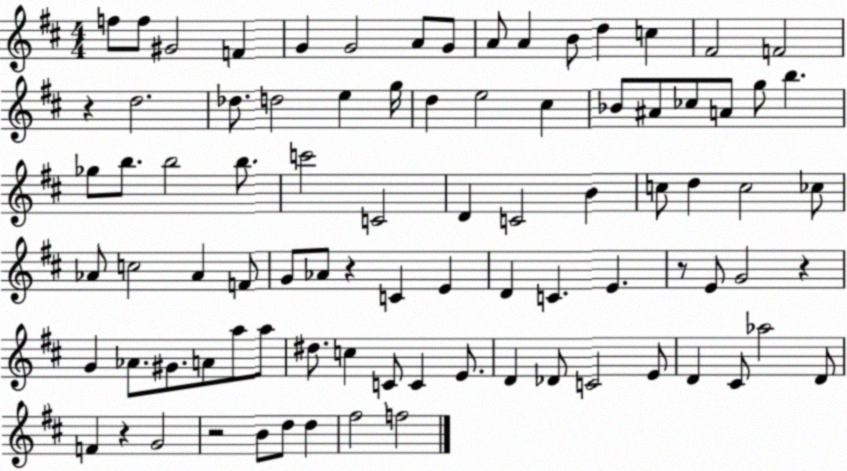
X:1
T:
M:4/4
L:1/8
K:D
=f =f ^G4 =F2 | G2 G4 A G | A A2 B d2 =c2 | F4 =F4 |
z2 d6 | _d3/2 =d4 e2 g/2 | d2 e4 c2 | _B ^A _c =A g =b3 |
_g b3/2 b4 b3/2 | =c'4 =C4 | D2 =C4 B2 | =c d2 =c4 _c |
_A =c4 _A2 =F | G _A z2 =C2 E2 | D2 =C3 E3 | z E G4 z2 |
G2 _A3/2 ^G3/2 =A =a =a | ^d3/2 =c2 =C =C2 E3/2 | D2 _D =C4 E | D2 C _a4 D |
=F2 z2 G4 | z4 B d d2 | f4 =f4 |]